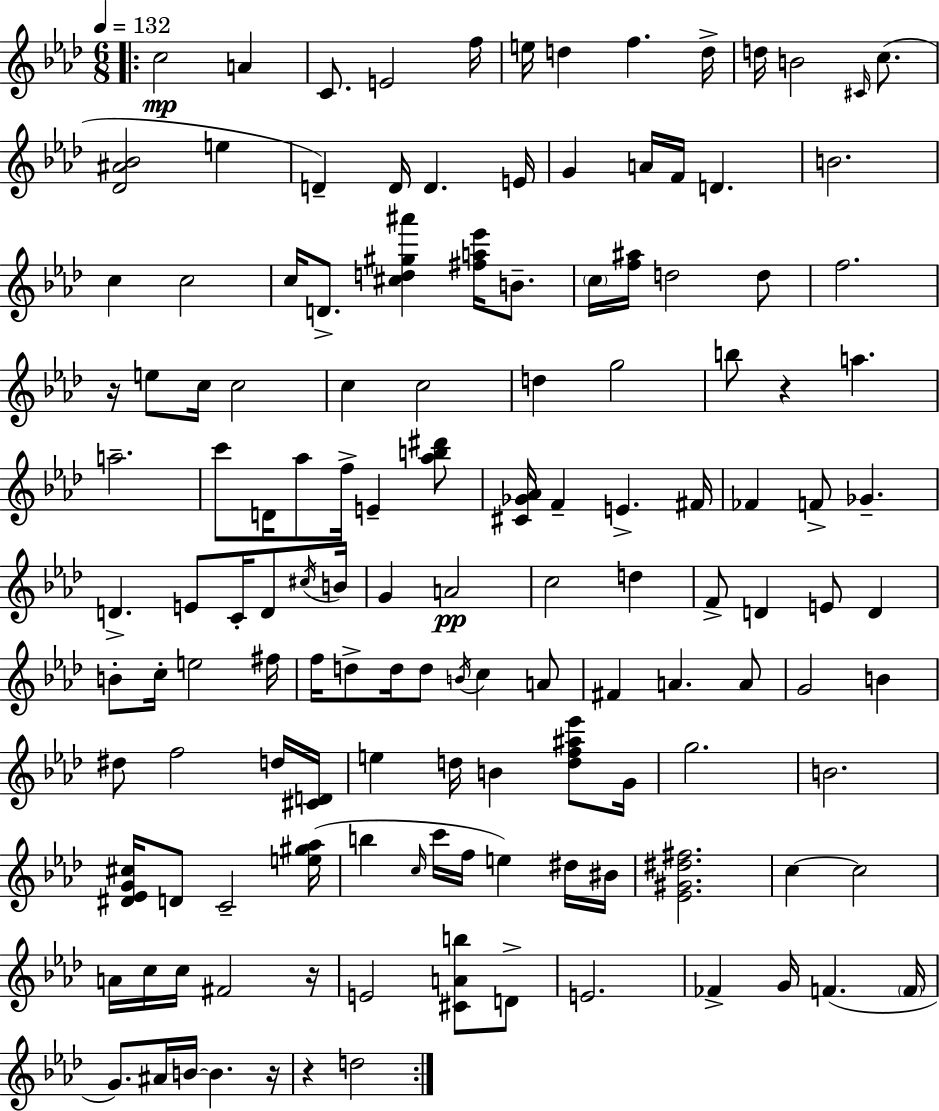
C5/h A4/q C4/e. E4/h F5/s E5/s D5/q F5/q. D5/s D5/s B4/h {C#4/s} C5/e. [Db4,A#4,Bb4]/h E5/q D4/q D4/s D4/q. E4/s G4/q A4/s F4/s D4/q. B4/h. C5/q C5/h C5/s D4/e. [C#5,D5,G#5,A#6]/q [F#5,A5,Eb6]/s B4/e. C5/s [F5,A#5]/s D5/h D5/e F5/h. R/s E5/e C5/s C5/h C5/q C5/h D5/q G5/h B5/e R/q A5/q. A5/h. C6/e D4/s Ab5/e F5/s E4/q [Ab5,B5,D#6]/e [C#4,Gb4,Ab4]/s F4/q E4/q. F#4/s Fb4/q F4/e Gb4/q. D4/q. E4/e C4/s D4/e {C#5/s} B4/s G4/q A4/h C5/h D5/q F4/e D4/q E4/e D4/q B4/e C5/s E5/h F#5/s F5/s D5/e D5/s D5/e {B4/s} C5/q A4/e F#4/q A4/q. A4/e G4/h B4/q D#5/e F5/h D5/s [C#4,D4]/s E5/q D5/s B4/q [D5,F5,A#5,Eb6]/e G4/s G5/h. B4/h. [D#4,Eb4,G4,C#5]/s D4/e C4/h [E5,G#5,Ab5]/s B5/q {C5/s} C6/s F5/s E5/q D#5/s B#4/s [Eb4,G#4,D#5,F#5]/h. C5/q C5/h A4/s C5/s C5/s F#4/h R/s E4/h [C#4,A4,B5]/e D4/e E4/h. Fb4/q G4/s F4/q. F4/s G4/e. A#4/s B4/s B4/q. R/s R/q D5/h